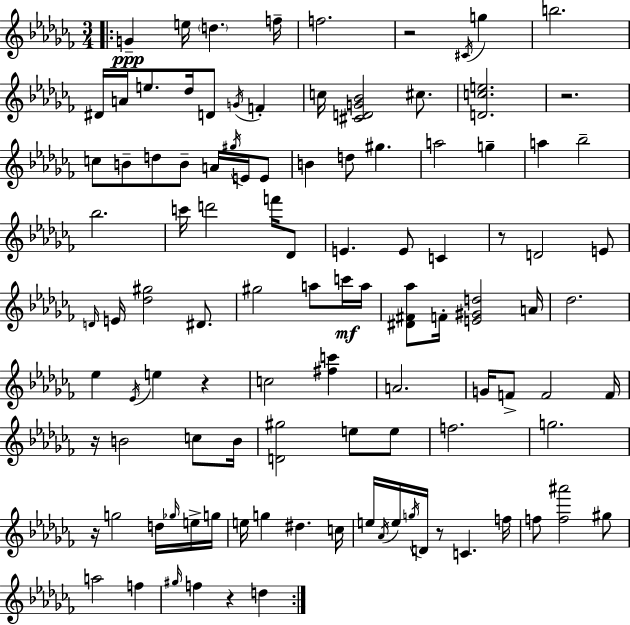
G4/q E5/s D5/q. F5/s F5/h. R/h {C#4/s} G5/q B5/h. D#4/s A4/s E5/e. Db5/s D4/e {G4/s} F4/q C5/s [C#4,D4,G4,Bb4]/h C#5/e. [D4,C5,E5]/h. R/h. C5/e B4/e D5/e B4/e A4/s {G#5/s} E4/s E4/e B4/q D5/e G#5/q. A5/h G5/q A5/q Bb5/h Bb5/h. C6/s D6/h F6/s Db4/e E4/q. E4/e C4/q R/e D4/h E4/e {D4/s} E4/s [Db5,G#5]/h D#4/e. G#5/h A5/e C6/s A5/s [D#4,F#4,Ab5]/e F4/s [E4,G#4,D5]/h A4/s Db5/h. Eb5/q {Eb4/s} E5/q R/q C5/h [F#5,C6]/q A4/h. G4/s F4/e F4/h F4/s R/s B4/h C5/e B4/s [D4,G#5]/h E5/e E5/e F5/h. G5/h. R/s G5/h D5/s {Gb5/s} E5/s G5/s E5/s G5/q D#5/q. C5/s E5/s {Ab4/s} E5/s {G5/s} D4/s R/e C4/q. F5/s F5/e [F5,A#6]/h G#5/e A5/h F5/q {G#5/s} F5/q R/q D5/q